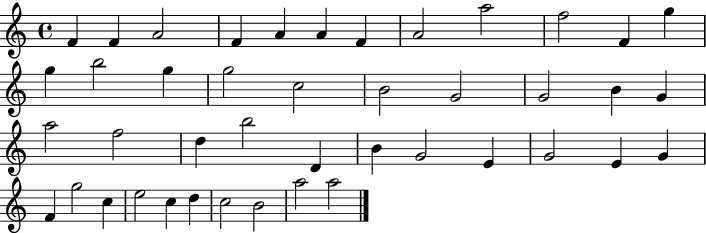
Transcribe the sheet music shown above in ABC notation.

X:1
T:
M:C
L:1/8
K:C
F2 F2 A4 | F2 A2 A2 F2 | A4 a4 | f4 F2 g2 |
g2 b4 g2 | g4 c4 | B4 G4 | G4 B2 G2 |
a4 f4 | d2 b4 D2 | B2 G4 E2 | G4 E2 G2 |
F2 g4 c2 | e4 c2 d2 | c4 B4 | a4 a4 |]